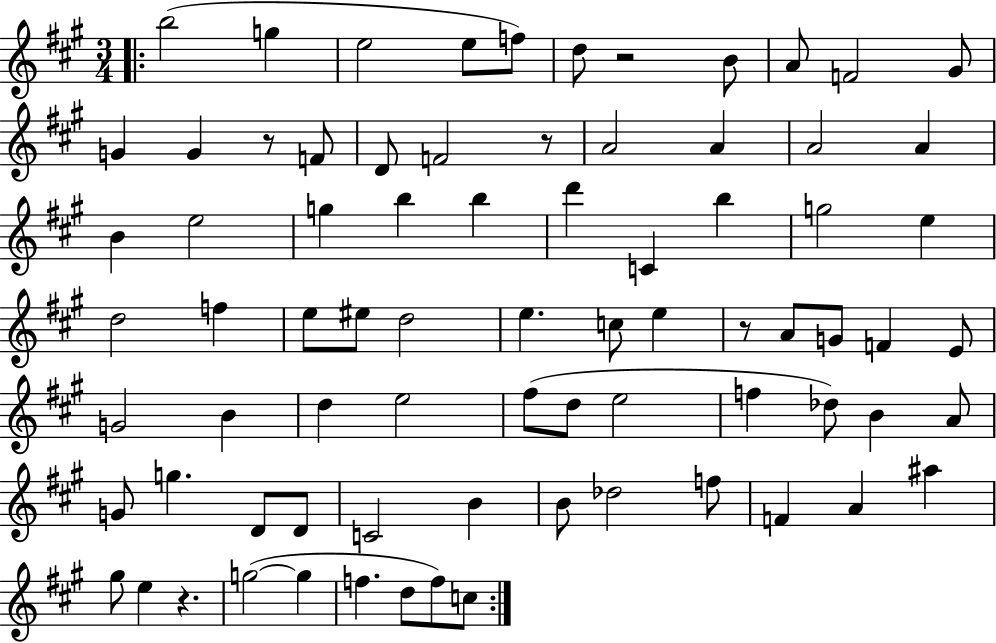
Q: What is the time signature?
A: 3/4